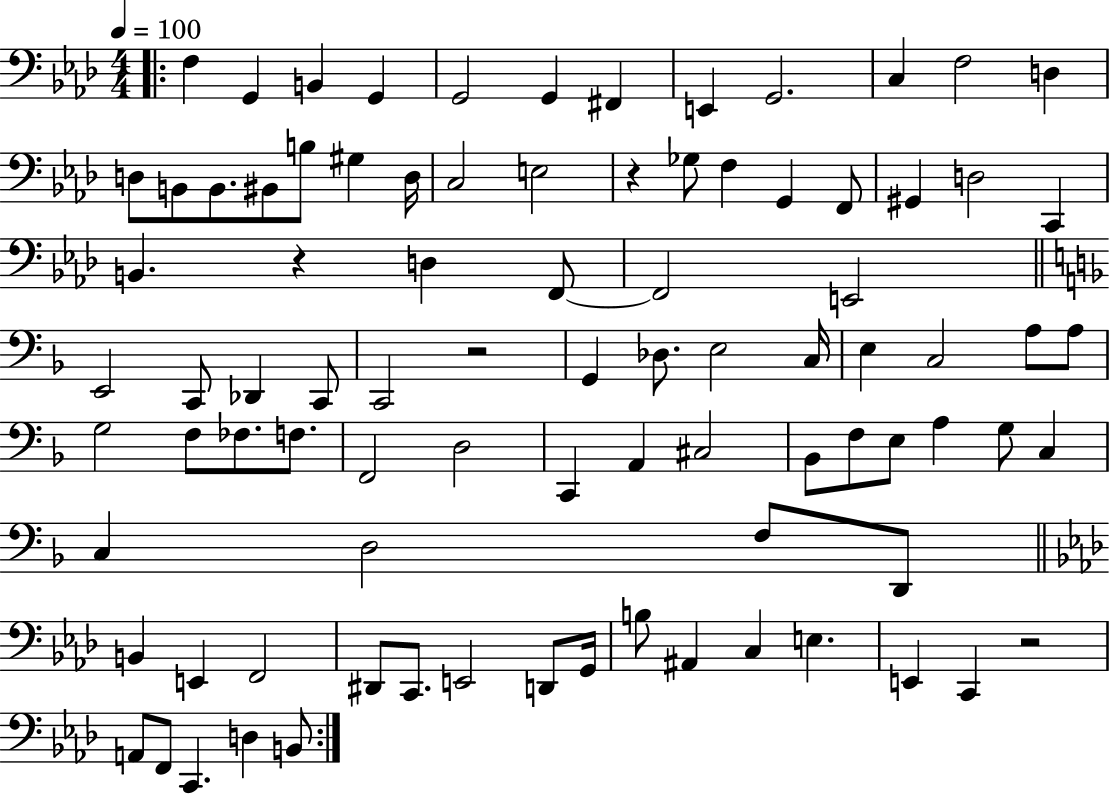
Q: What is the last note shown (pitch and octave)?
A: B2